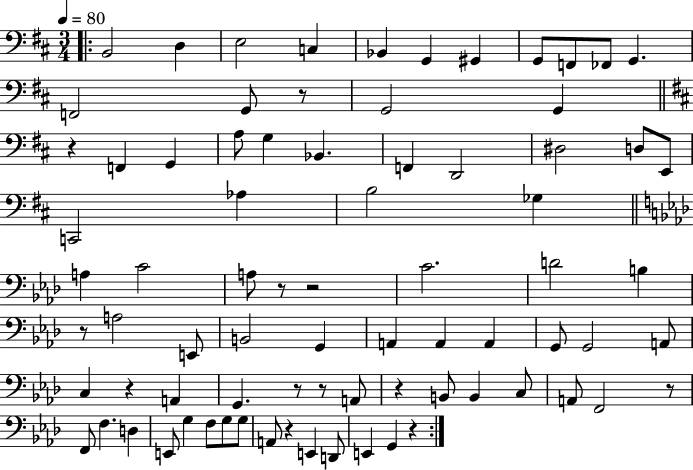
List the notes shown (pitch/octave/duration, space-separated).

B2/h D3/q E3/h C3/q Bb2/q G2/q G#2/q G2/e F2/e Fb2/e G2/q. F2/h G2/e R/e G2/h G2/q R/q F2/q G2/q A3/e G3/q Bb2/q. F2/q D2/h D#3/h D3/e E2/e C2/h Ab3/q B3/h Gb3/q A3/q C4/h A3/e R/e R/h C4/h. D4/h B3/q R/e A3/h E2/e B2/h G2/q A2/q A2/q A2/q G2/e G2/h A2/e C3/q R/q A2/q G2/q. R/e R/e A2/e R/q B2/e B2/q C3/e A2/e F2/h R/e F2/e F3/q. D3/q E2/e G3/q F3/e G3/e G3/e A2/e R/q E2/q D2/e E2/q G2/q R/q